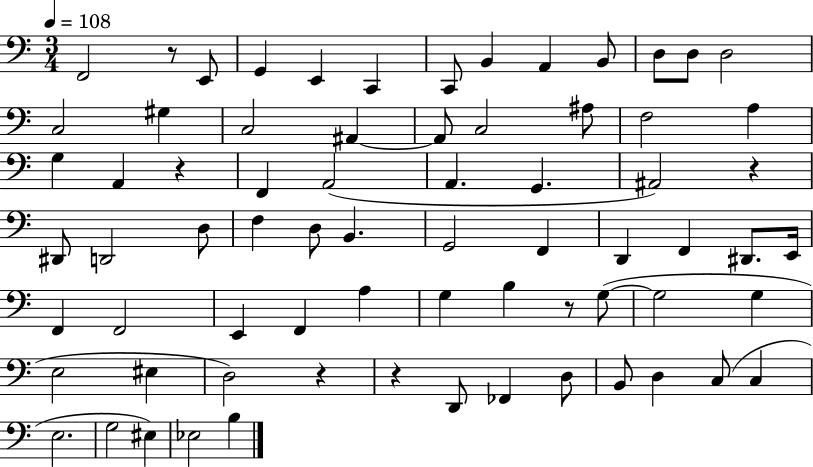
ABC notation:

X:1
T:
M:3/4
L:1/8
Q:1/4=108
K:C clef=bass
F,,4 z E,, | G,,2 E,,2 C,,2 | C,, B,,2 A,,2 B,, | D, D, D,4 |
C,4 ^G,2 | C,4 ^A,,2- | ^A,, C,4 ^A, | F,4 A,2 |
G,2 A,,2 z2 | F,,2 (A,,4 | A,,3 G,,3 | ^A,,4) z2 |
^D,, =D,,4 =D, | F,2 D, B,,3 | G,,4 F,,2 | D,,2 F,,2 ^D,,3/2 E,,/2 |
F,,2 F,,4 | E,,2 F,,2 A,2 | G,2 B,2 z (G,- | G,4 G,2 |
E,4 ^E,2 | D,4) z2 | z2 D,, _F,,2 D, | B,, D,2 (C, C,2 |
E,6 | G,4 ^E,2) | _E,4 B,2 |]